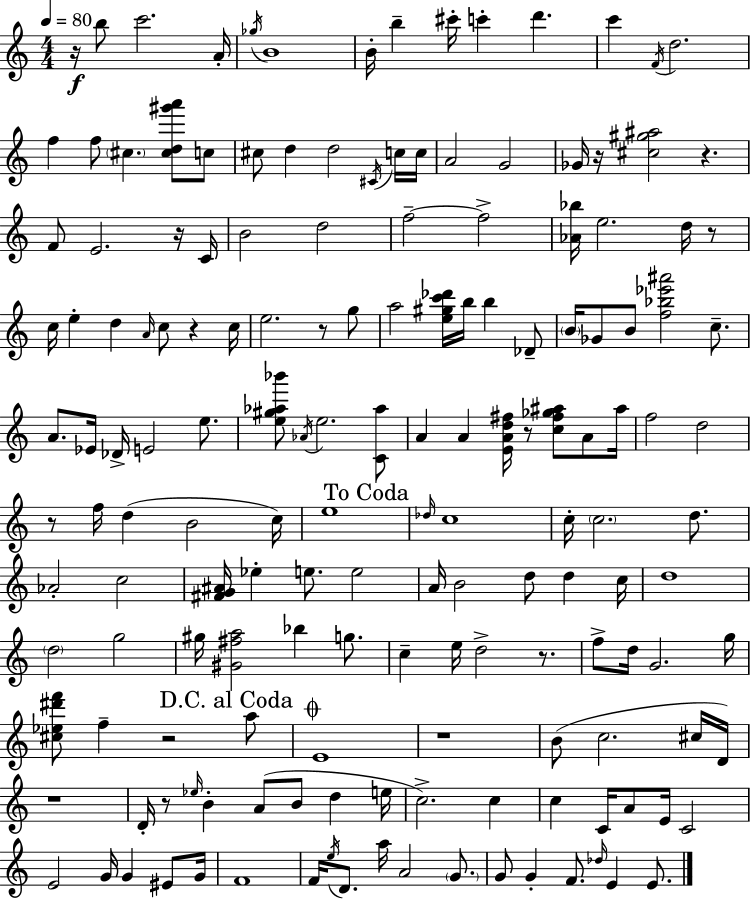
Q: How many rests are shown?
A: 14